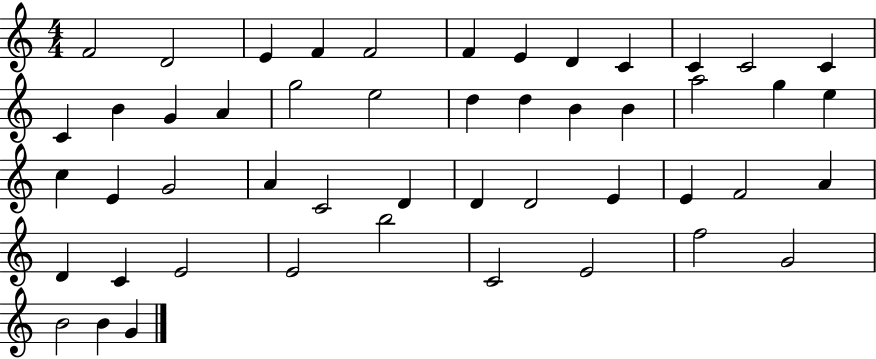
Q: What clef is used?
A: treble